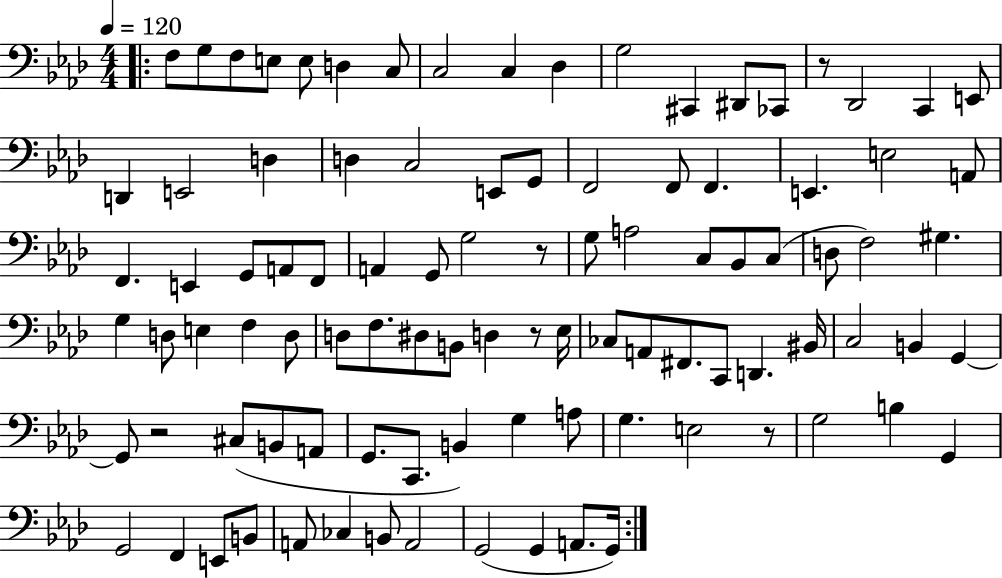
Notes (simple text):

F3/e G3/e F3/e E3/e E3/e D3/q C3/e C3/h C3/q Db3/q G3/h C#2/q D#2/e Cb2/e R/e Db2/h C2/q E2/e D2/q E2/h D3/q D3/q C3/h E2/e G2/e F2/h F2/e F2/q. E2/q. E3/h A2/e F2/q. E2/q G2/e A2/e F2/e A2/q G2/e G3/h R/e G3/e A3/h C3/e Bb2/e C3/e D3/e F3/h G#3/q. G3/q D3/e E3/q F3/q D3/e D3/e F3/e. D#3/e B2/e D3/q R/e Eb3/s Cb3/e A2/e F#2/e. C2/e D2/q. B#2/s C3/h B2/q G2/q G2/e R/h C#3/e B2/e A2/e G2/e. C2/e. B2/q G3/q A3/e G3/q. E3/h R/e G3/h B3/q G2/q G2/h F2/q E2/e B2/e A2/e Cb3/q B2/e A2/h G2/h G2/q A2/e. G2/s